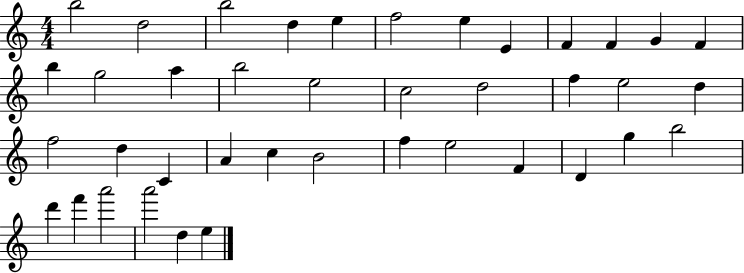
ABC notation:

X:1
T:
M:4/4
L:1/8
K:C
b4 d4 | b4 d2 e2 | f4 e2 E2 | F2 F2 G2 F2 |
b2 g4 a2 | b4 e4 | c4 d4 | f2 e4 d2 |
f4 d2 C2 | A2 c2 B4 | f2 e4 F2 | D2 g2 b4 |
d'2 f'2 a'4 | a'4 d2 e2 |]